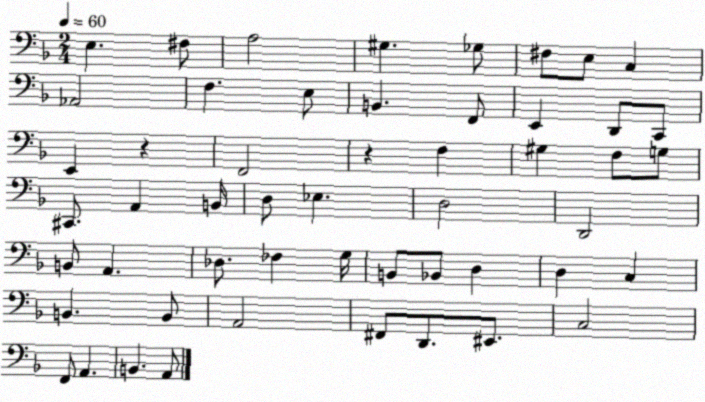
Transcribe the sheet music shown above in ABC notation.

X:1
T:
M:2/4
L:1/8
Q:1/4=60
K:F clef=bass
E,3 ^F, | A,4 | ^G,3 _G, | ^F, E, C,2 |
_A,,4 | F,3 E, | =B,,3 F,, | E,,2 D,, C,, |
E,,2 z2 | F,,4 | z2 F,2 | ^G,2 F, =G, |
^C,,3/2 A,,2 =B,,/2 | D, _E,3 | D,4 | D,,4 |
=B,, A,,3 | _D,3/2 _F,2 G,/2 | =B,, _B,, D,2 | D,2 C,2 |
=B,,3 =B,, | A,,4 | ^F,, D,,3/2 ^E,,3/2 | C,4 |
F,, A,,3 | =B,,3 A,, |]